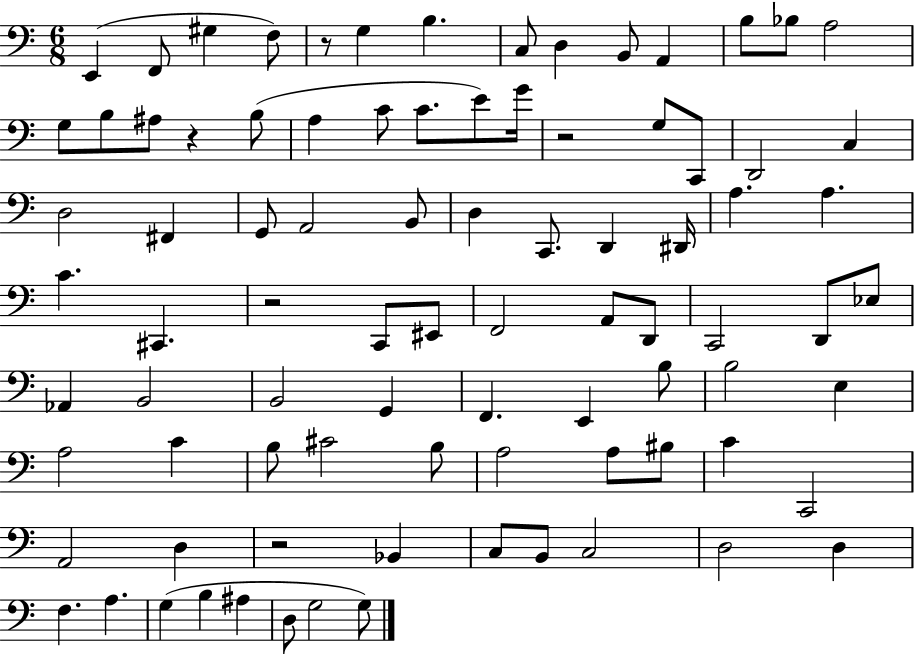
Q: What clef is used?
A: bass